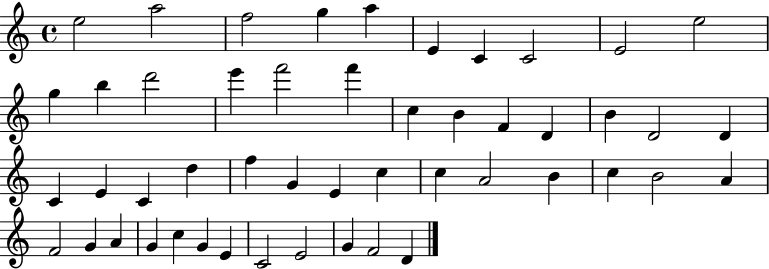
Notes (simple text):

E5/h A5/h F5/h G5/q A5/q E4/q C4/q C4/h E4/h E5/h G5/q B5/q D6/h E6/q F6/h F6/q C5/q B4/q F4/q D4/q B4/q D4/h D4/q C4/q E4/q C4/q D5/q F5/q G4/q E4/q C5/q C5/q A4/h B4/q C5/q B4/h A4/q F4/h G4/q A4/q G4/q C5/q G4/q E4/q C4/h E4/h G4/q F4/h D4/q